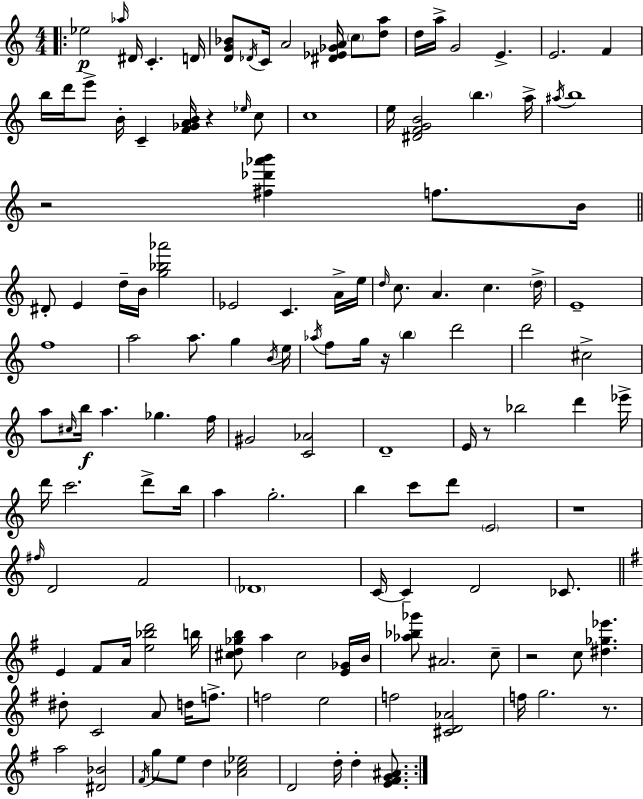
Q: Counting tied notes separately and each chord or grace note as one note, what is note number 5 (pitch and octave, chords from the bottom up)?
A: D4